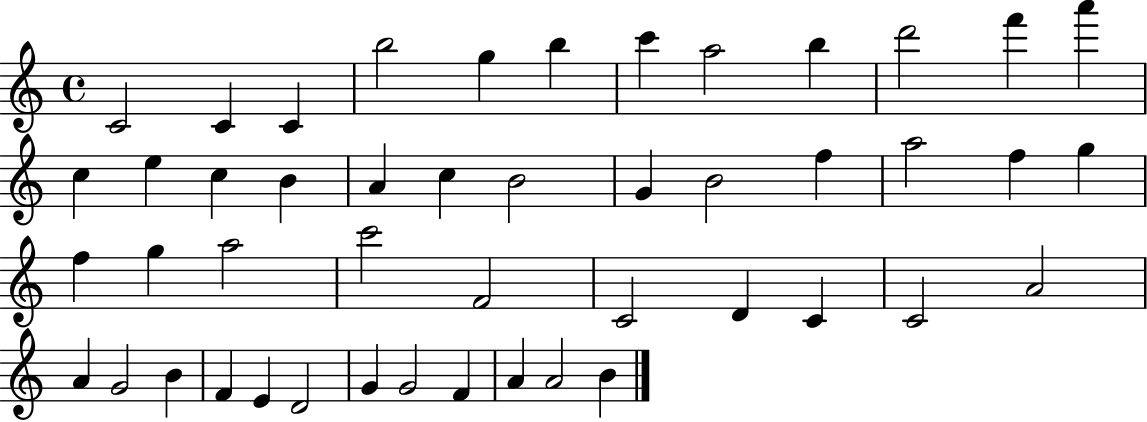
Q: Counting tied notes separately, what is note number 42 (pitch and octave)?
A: G4